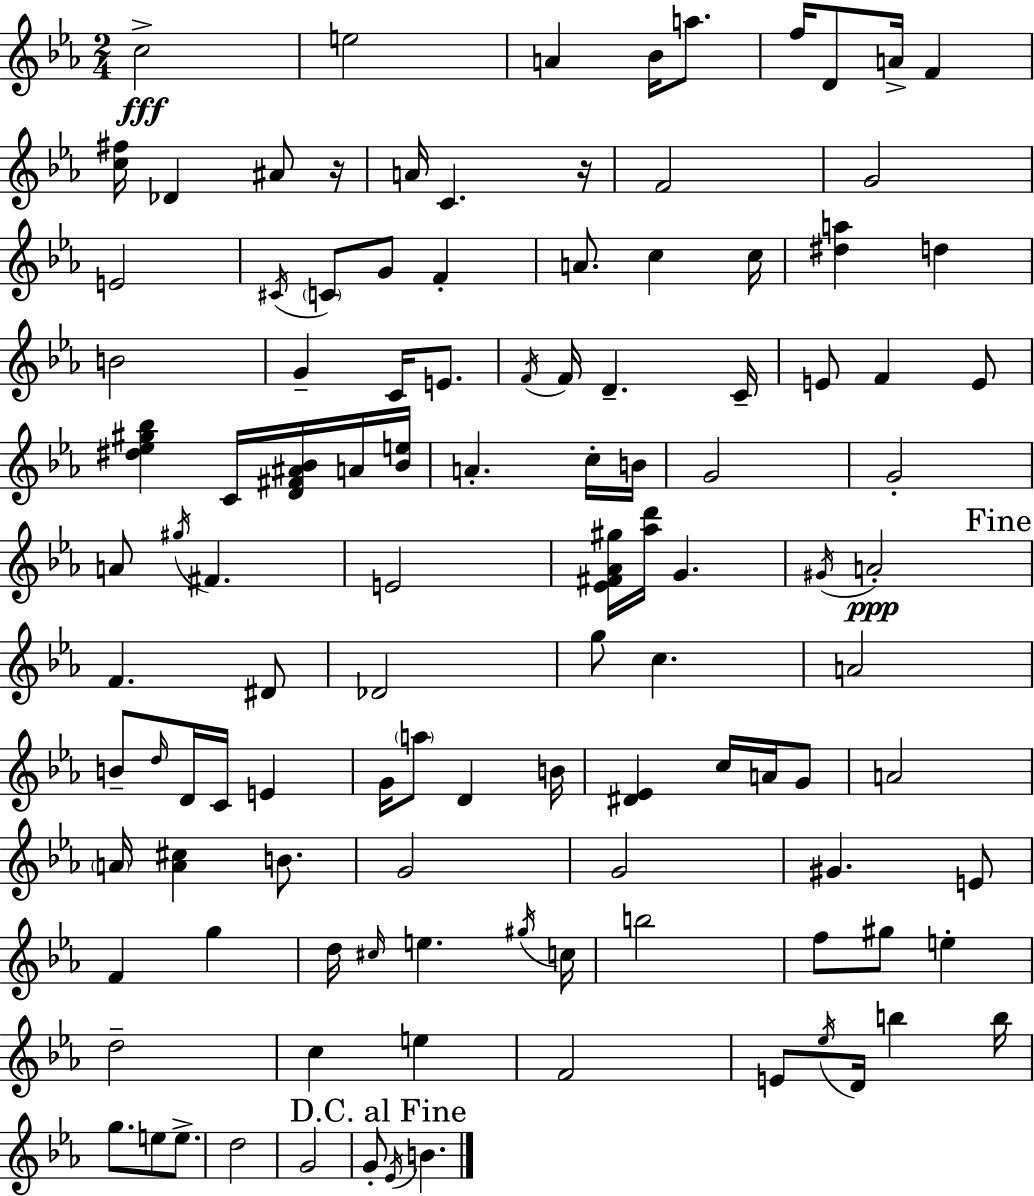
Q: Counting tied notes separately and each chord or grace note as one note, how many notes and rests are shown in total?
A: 113